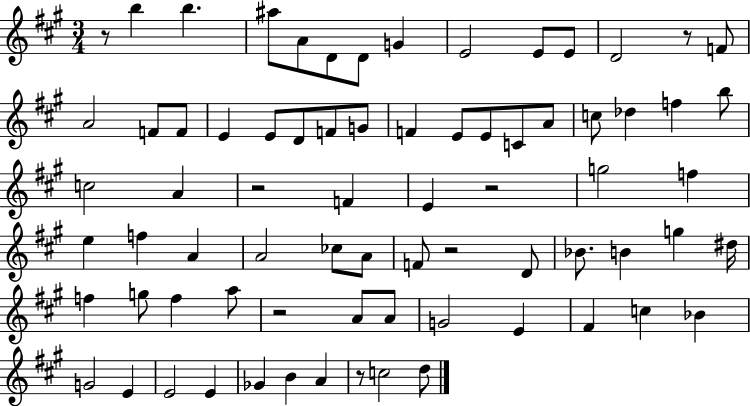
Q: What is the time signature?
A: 3/4